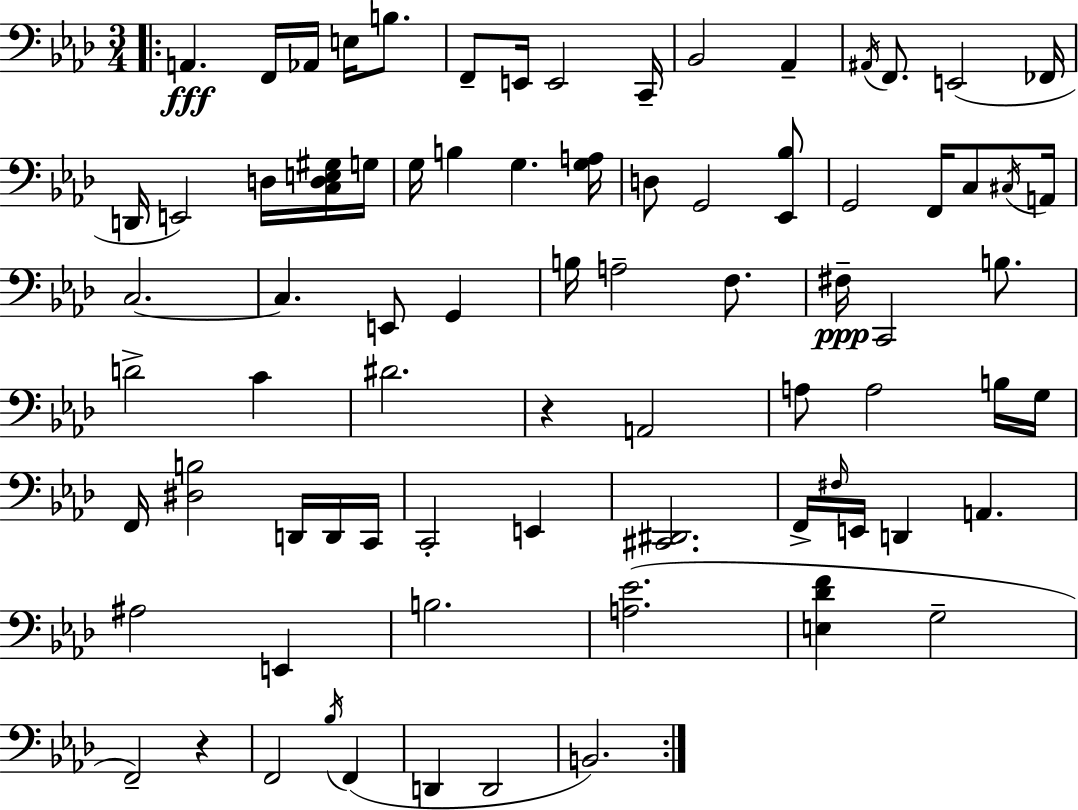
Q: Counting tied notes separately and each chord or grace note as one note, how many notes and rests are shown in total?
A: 78